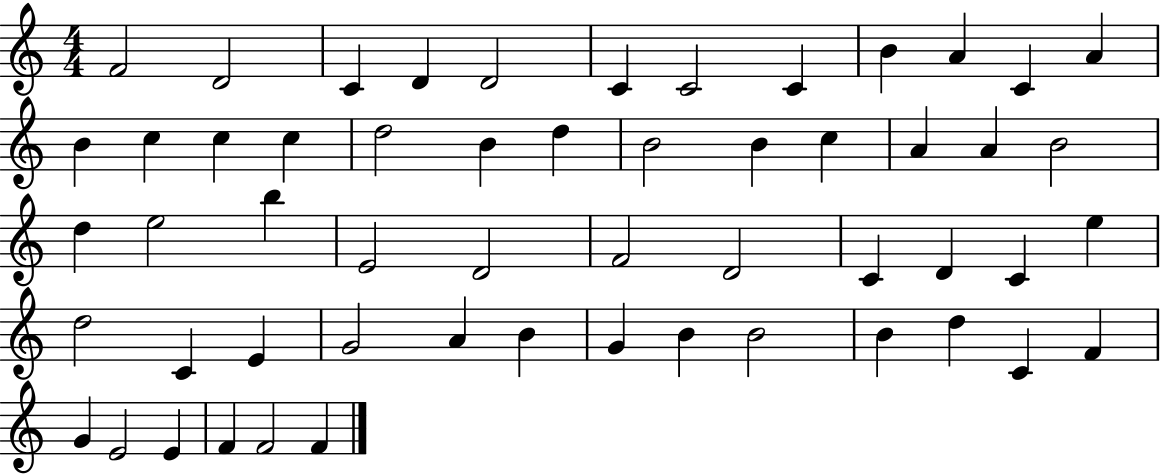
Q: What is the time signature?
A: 4/4